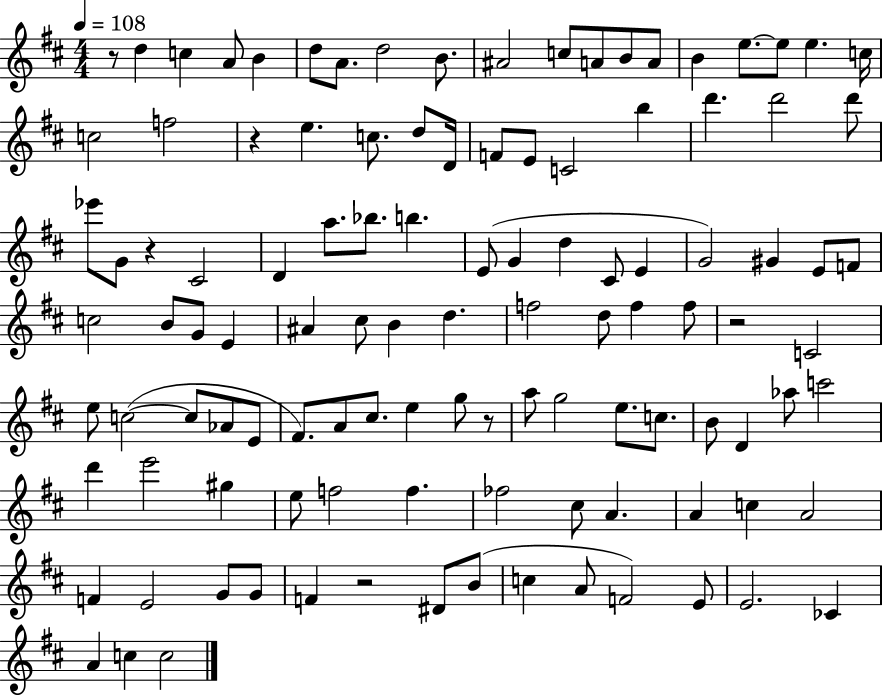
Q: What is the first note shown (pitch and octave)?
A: D5